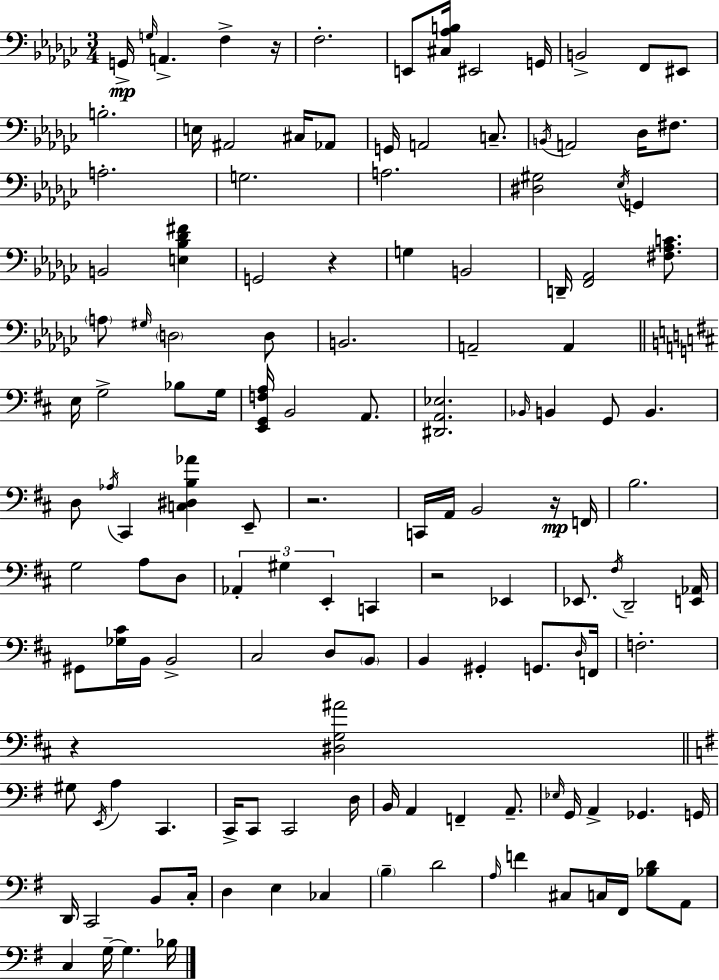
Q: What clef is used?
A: bass